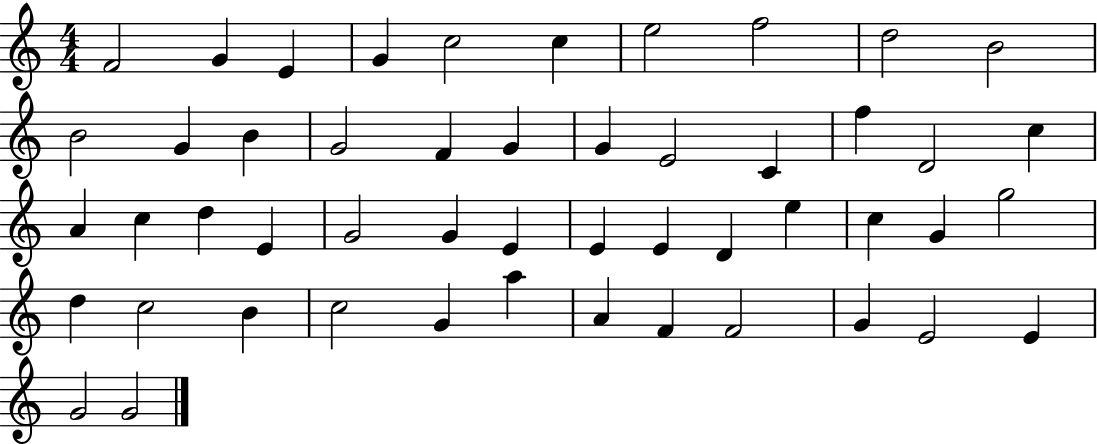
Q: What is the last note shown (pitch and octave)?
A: G4